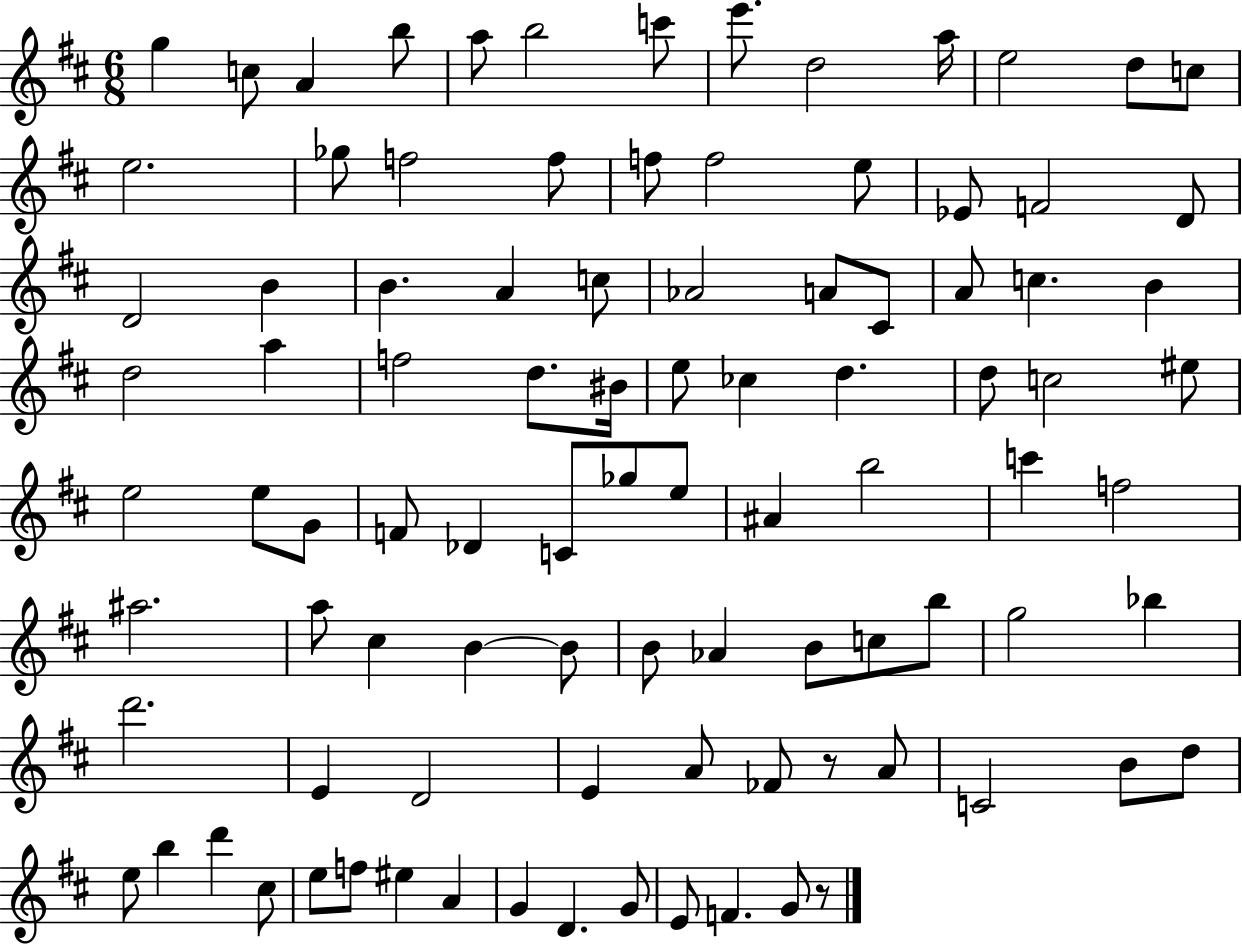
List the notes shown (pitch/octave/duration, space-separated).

G5/q C5/e A4/q B5/e A5/e B5/h C6/e E6/e. D5/h A5/s E5/h D5/e C5/e E5/h. Gb5/e F5/h F5/e F5/e F5/h E5/e Eb4/e F4/h D4/e D4/h B4/q B4/q. A4/q C5/e Ab4/h A4/e C#4/e A4/e C5/q. B4/q D5/h A5/q F5/h D5/e. B#4/s E5/e Cb5/q D5/q. D5/e C5/h E#5/e E5/h E5/e G4/e F4/e Db4/q C4/e Gb5/e E5/e A#4/q B5/h C6/q F5/h A#5/h. A5/e C#5/q B4/q B4/e B4/e Ab4/q B4/e C5/e B5/e G5/h Bb5/q D6/h. E4/q D4/h E4/q A4/e Fb4/e R/e A4/e C4/h B4/e D5/e E5/e B5/q D6/q C#5/e E5/e F5/e E#5/q A4/q G4/q D4/q. G4/e E4/e F4/q. G4/e R/e